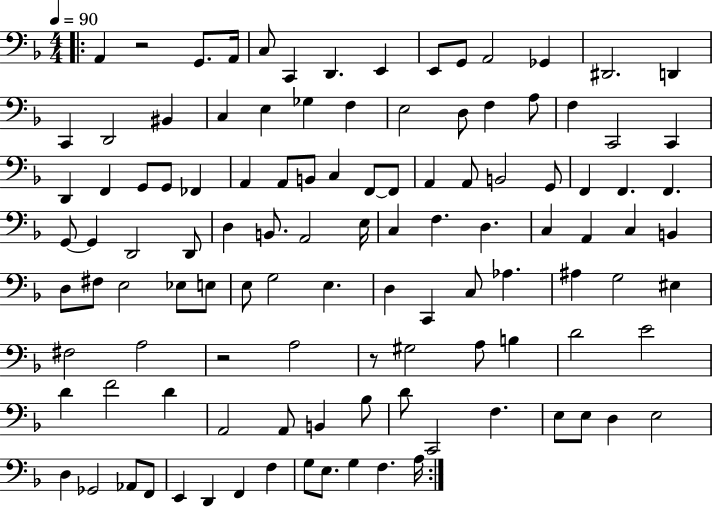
{
  \clef bass
  \numericTimeSignature
  \time 4/4
  \key f \major
  \tempo 4 = 90
  \repeat volta 2 { \bar ".|:" a,4 r2 g,8. a,16 | c8 c,4 d,4. e,4 | e,8 g,8 a,2 ges,4 | dis,2. d,4 | \break c,4 d,2 bis,4 | c4 e4 ges4 f4 | e2 d8 f4 a8 | f4 c,2 c,4 | \break d,4 f,4 g,8 g,8 fes,4 | a,4 a,8 b,8 c4 f,8~ f,8 | a,4 a,8 b,2 g,8 | f,4 f,4. f,4. | \break g,8~ g,4 d,2 d,8 | d4 b,8. a,2 e16 | c4 f4. d4. | c4 a,4 c4 b,4 | \break d8 fis8 e2 ees8 e8 | e8 g2 e4. | d4 c,4 c8 aes4. | ais4 g2 eis4 | \break fis2 a2 | r2 a2 | r8 gis2 a8 b4 | d'2 e'2 | \break d'4 f'2 d'4 | a,2 a,8 b,4 bes8 | d'8 c,2 f4. | e8 e8 d4 e2 | \break d4 ges,2 aes,8 f,8 | e,4 d,4 f,4 f4 | g8 e8. g4 f4. a16 | }
}